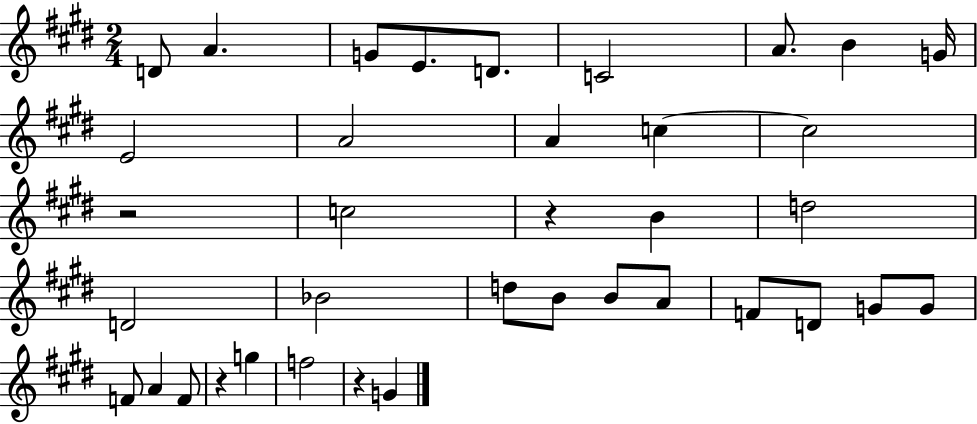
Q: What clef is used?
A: treble